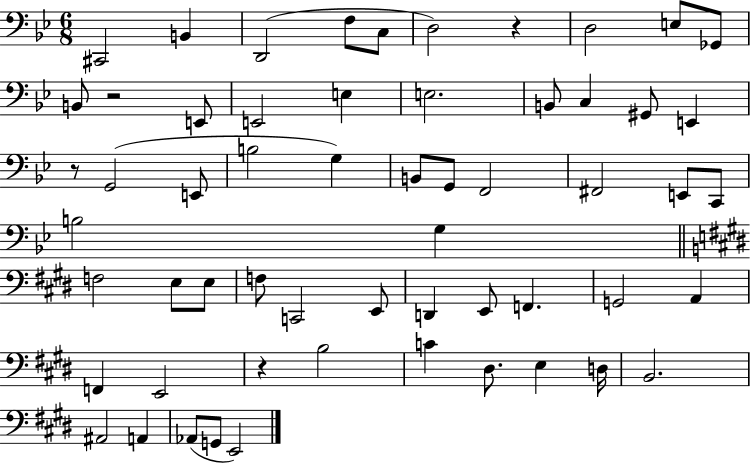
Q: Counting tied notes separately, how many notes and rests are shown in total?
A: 58